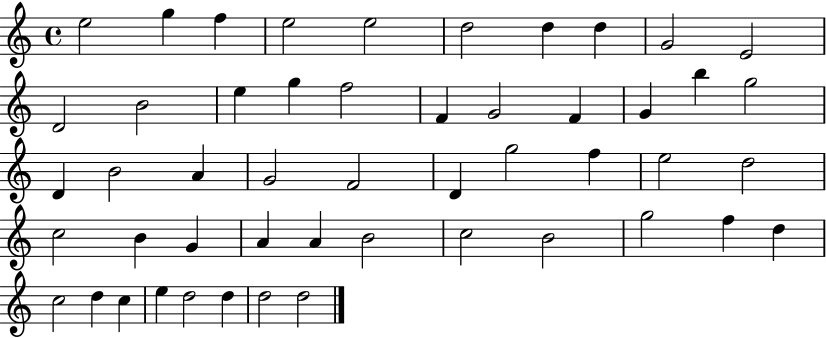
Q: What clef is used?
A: treble